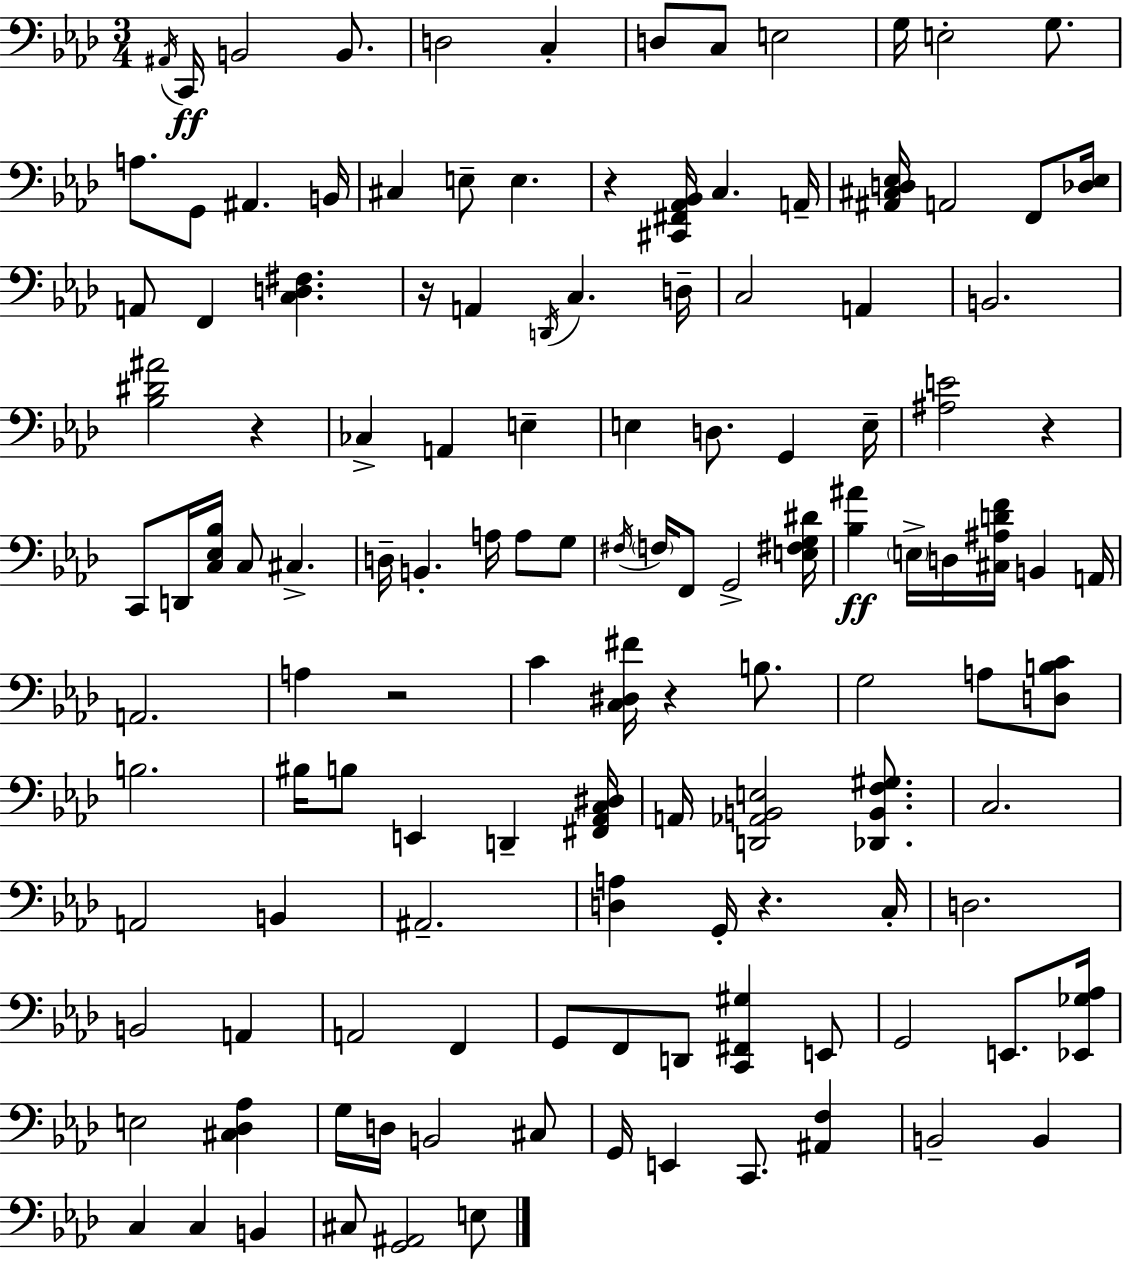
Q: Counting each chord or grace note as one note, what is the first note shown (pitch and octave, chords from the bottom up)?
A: A#2